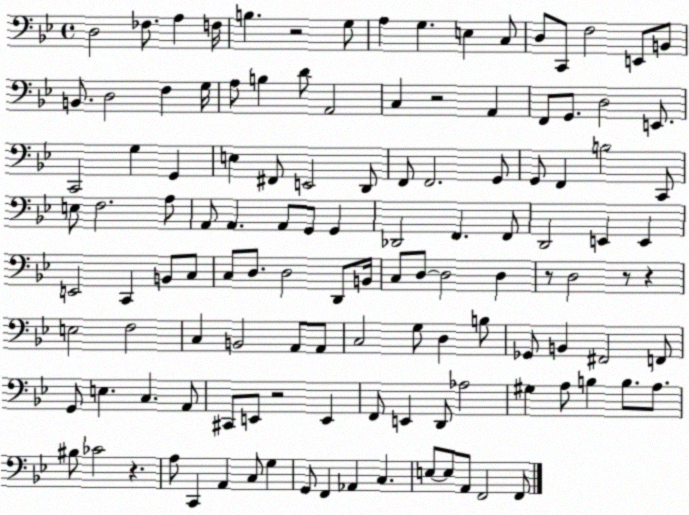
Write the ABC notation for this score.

X:1
T:
M:C
L:1/8
K:Bb clef=bass
D,4 _F,3/2 A,2 =F,/2 | =B,3 z4 G, | A,2 G,3 =E,2 C, | D, C,, F,4 =E,, =B,, |
=B,,3/2 D,4 F,2 G,/2 | A, =B,2 D A,,4 | C,2 z4 A,,2 | F,, G,,3/2 D,4 =E,,3/2 |
C,,4 G,2 G,,2 | =E,2 ^F,, =E,,4 D,, | F,, F,,6 G,, | G,, F,,2 =B,4 C,, |
=E, F,6 A, | A,, A,,3 A,, G,, G,,2 | _D,,4 F,,3 F,, | D,,4 =E,,2 =E,,2 |
=E,,4 C,,2 =B,, C, | C, D,3/2 D,4 D,, =B,,/2 | C, D,- D,4 D,2 | z D,4 z z2 |
=E,4 F,4 | C,2 =B,,4 A,, A,, | C,4 G, D,2 =B, | _G,, =B,,2 ^F,,4 =F,, |
G,, =E,3 C,3 A,, | ^C,, =E,, z4 =E,,2 | F,, =E,,2 D,, _A,4 | ^G,2 A, =B,2 =B,3/2 A,3/2 |
^B, _C4 z3 | A, C,,2 A,,2 C, G,2 | G,, F,,2 _A,,2 C,3 | =E,- =E, A,, F,,4 F,, |]